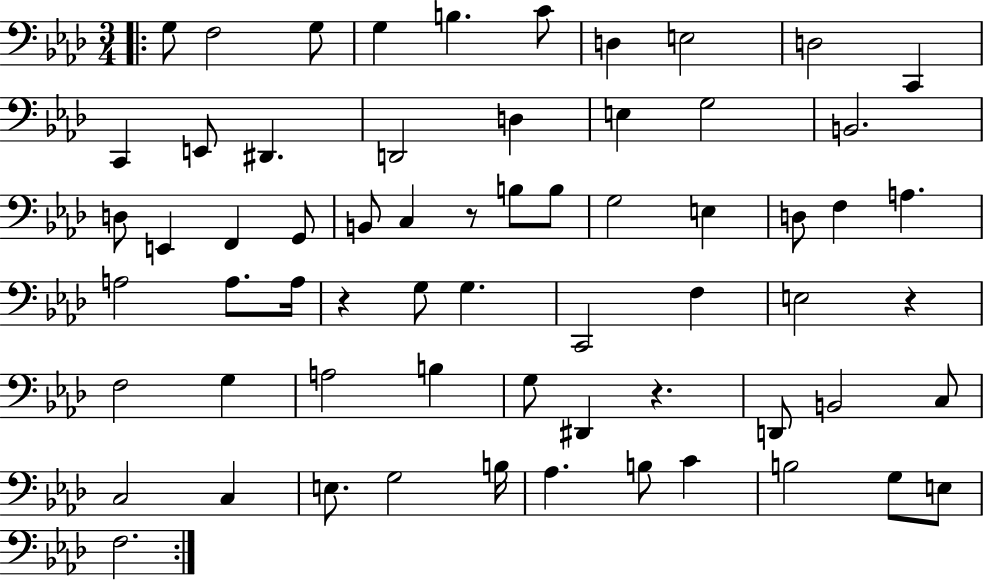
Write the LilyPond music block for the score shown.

{
  \clef bass
  \numericTimeSignature
  \time 3/4
  \key aes \major
  \repeat volta 2 { \bar ".|:" g8 f2 g8 | g4 b4. c'8 | d4 e2 | d2 c,4 | \break c,4 e,8 dis,4. | d,2 d4 | e4 g2 | b,2. | \break d8 e,4 f,4 g,8 | b,8 c4 r8 b8 b8 | g2 e4 | d8 f4 a4. | \break a2 a8. a16 | r4 g8 g4. | c,2 f4 | e2 r4 | \break f2 g4 | a2 b4 | g8 dis,4 r4. | d,8 b,2 c8 | \break c2 c4 | e8. g2 b16 | aes4. b8 c'4 | b2 g8 e8 | \break f2. | }
}